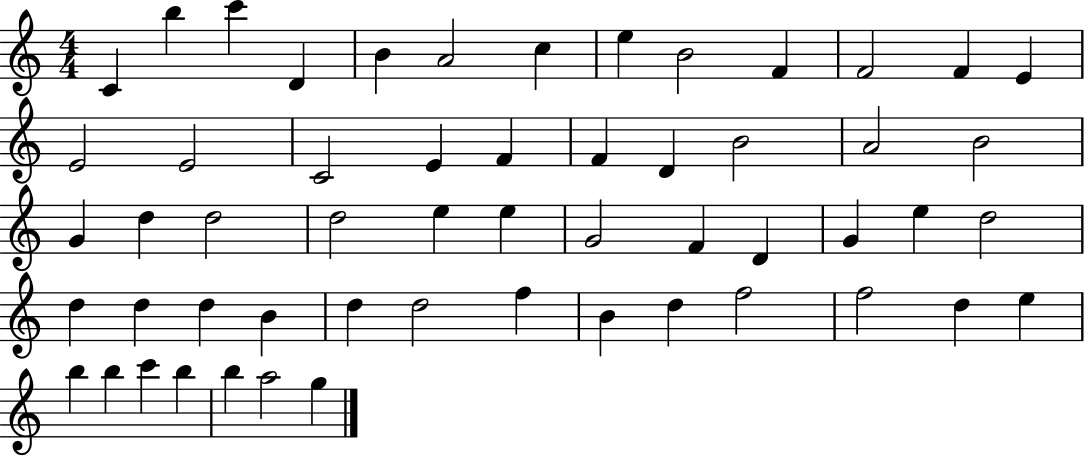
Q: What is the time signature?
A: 4/4